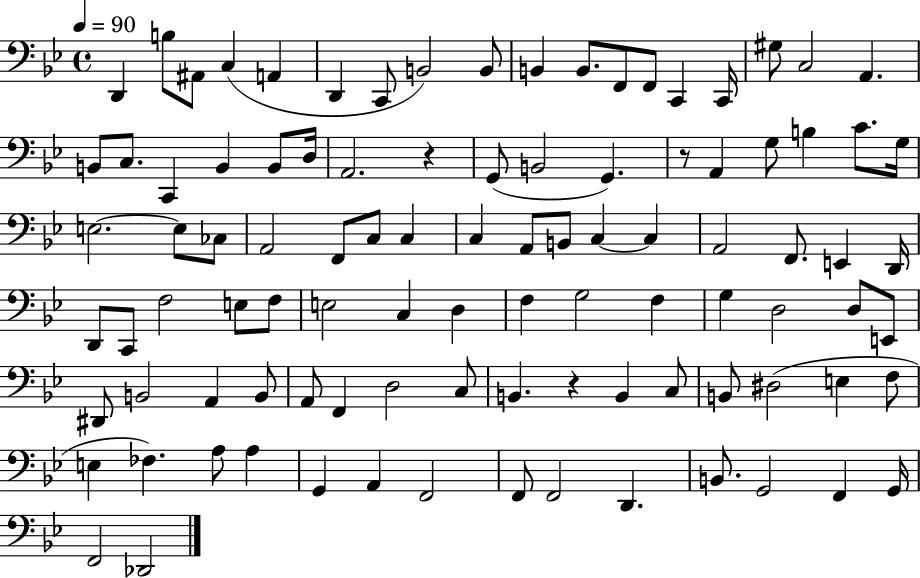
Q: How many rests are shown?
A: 3